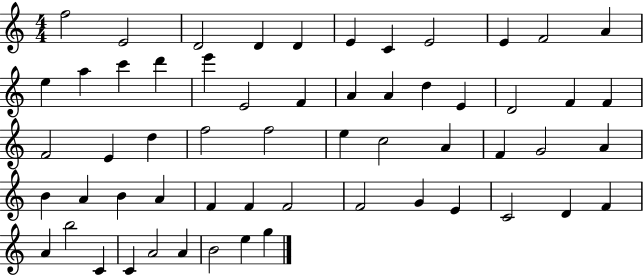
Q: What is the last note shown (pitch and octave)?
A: G5